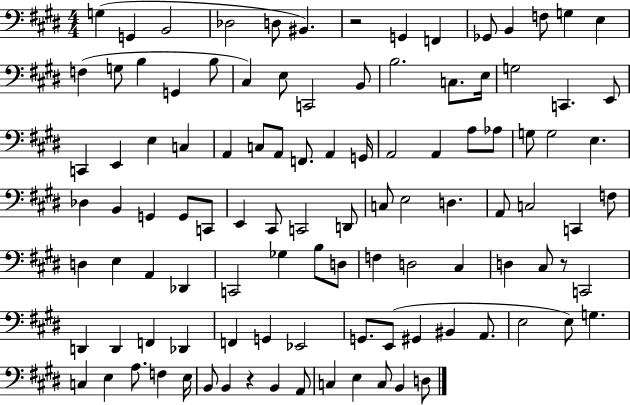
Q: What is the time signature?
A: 4/4